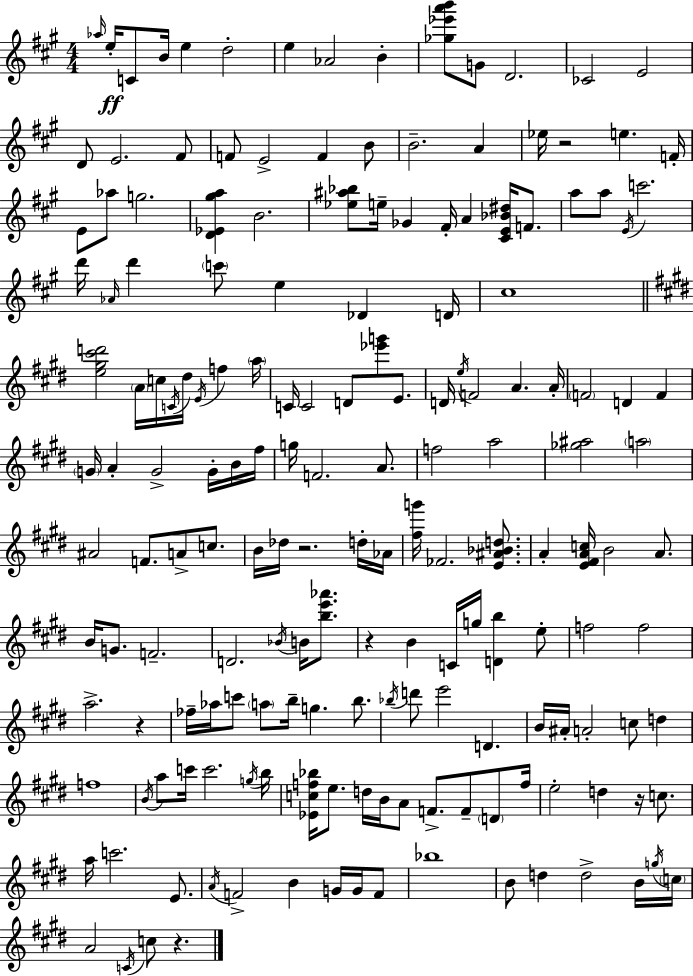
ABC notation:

X:1
T:
M:4/4
L:1/8
K:A
{_a/2} !ff!.e/2 =C B/2 e2 .d4 | e2 _A4 .B2 | [_g_e'a'b'] =G D6 | _C4 E4 |
D E6 F | =F !accent!E4 =F2 B | !tenuto!B6 A2 | _e/2 z4 =e3 .=F/2 |
E _a =g6 | [D_Ega]2 B6 | [_e^a_b] !tenuto!=e/2 _G2 .F/2 =A2 [C=E_B^d]/2 =F3/2 | a a {/E/2} =c'6 |
d'/2 {_A/2} d'2 =c' e2 _D2 =D/2 | c8 ||
K:E
[egc'=d']4 A/2 =c/2 {/=C/2} ^d/2 {/E/2} =f2 a/2 | =C/2 =C4 =D [_e'=g'] =E3/2 | =D/2 {/e/2} =F4 A3 .A/2 | =F4 =D2 =F2 |
=G/2 .A2 !accent!=G4 .=G/2 B/2 f/2 | =g/2 =F6 A3/2 | =f4 a4 | [_g^a]4 =a4 |
^A4 =F3/2 !accent!=A =c3/2 | B/2 _d/2 z6 .=d/2 _A/2 | [f=g']/2 _F6 [E^A_B=d]3/2 | .A2 [EFA=c]/2 B4 A3/2 |
B/2 =G3/2 !tenuto!=F6 | =D6 {/_B/2} =B/2 [=be'_a']3/2 | z2 B2 =C/2 =g/2 [=Db]2 .e | =f4 =f4 |
!accent!a6 z2 | !tenuto!_f/2 _a/2 =c' =a !tenuto!b/2 =g3 b3/2 | {/_b/2} =d' e'4 =D3 | B/2 .^A/2 .=A4 =c =d2 |
=f8 | {/B/2} a =c'/2 =c'6 {/=g/2} b/2 | [_E=c=f_b]/2 =e3/2 =d/2 =B/2 A !accent!=F3/2 !tenuto!=F =D =f/2 | .e4 =d2 z/2 =c3/2 |
a/2 =c'6 E3/2 | {/A/2} !accent!=F4 B2 =G/2 =G/2 =F | _b8 | B =d2 !accent!=d4 B/2 {/=g/2} =c/2 |
A4 {/=C/2} =c z3 |]